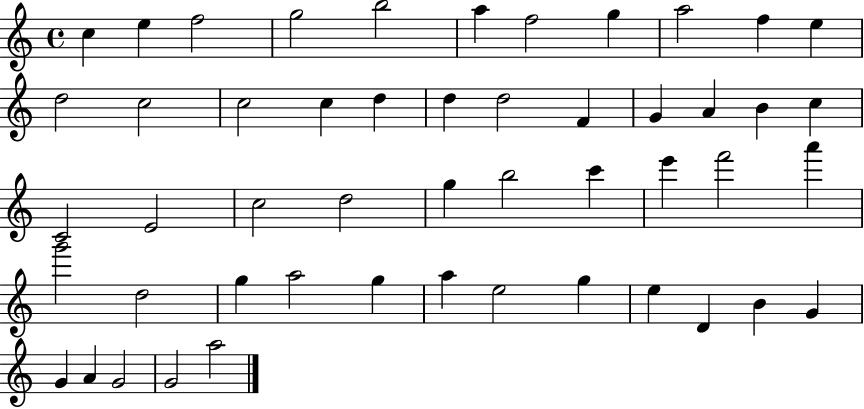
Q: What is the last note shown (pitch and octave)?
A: A5